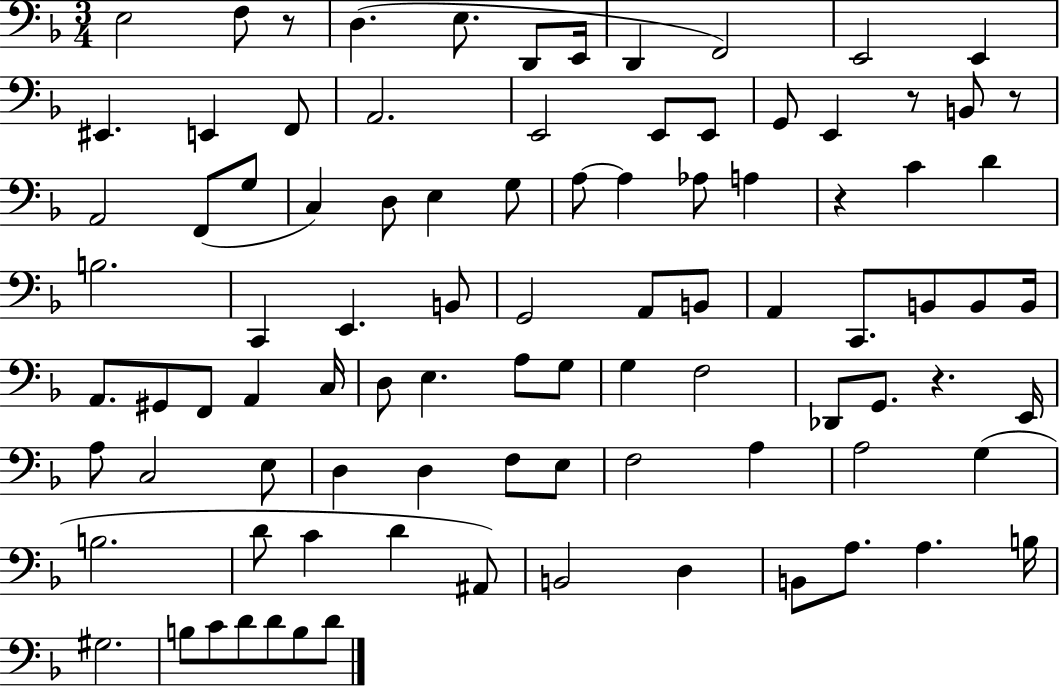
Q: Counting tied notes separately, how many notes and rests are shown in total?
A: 93